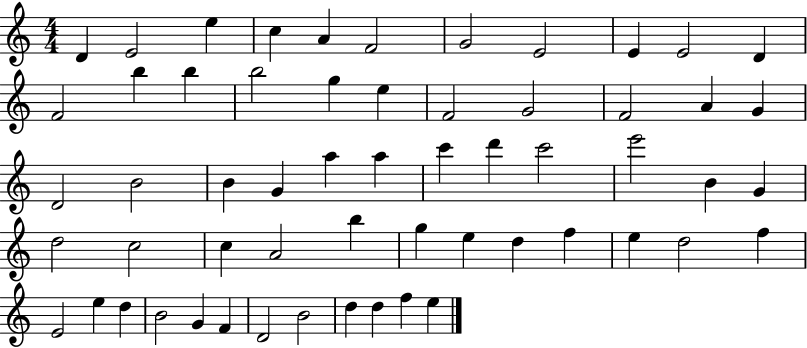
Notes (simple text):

D4/q E4/h E5/q C5/q A4/q F4/h G4/h E4/h E4/q E4/h D4/q F4/h B5/q B5/q B5/h G5/q E5/q F4/h G4/h F4/h A4/q G4/q D4/h B4/h B4/q G4/q A5/q A5/q C6/q D6/q C6/h E6/h B4/q G4/q D5/h C5/h C5/q A4/h B5/q G5/q E5/q D5/q F5/q E5/q D5/h F5/q E4/h E5/q D5/q B4/h G4/q F4/q D4/h B4/h D5/q D5/q F5/q E5/q